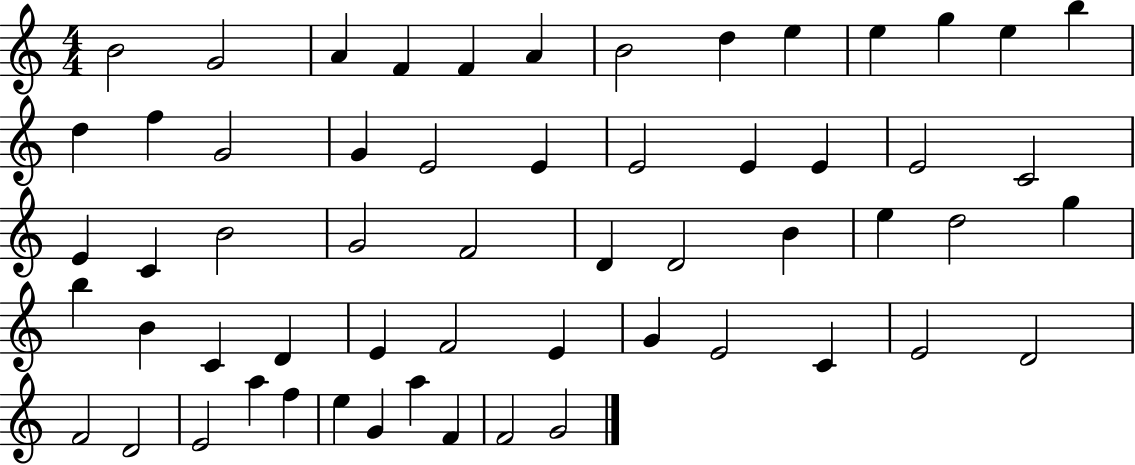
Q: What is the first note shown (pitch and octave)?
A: B4